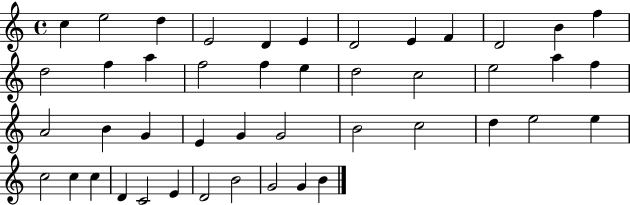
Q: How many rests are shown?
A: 0